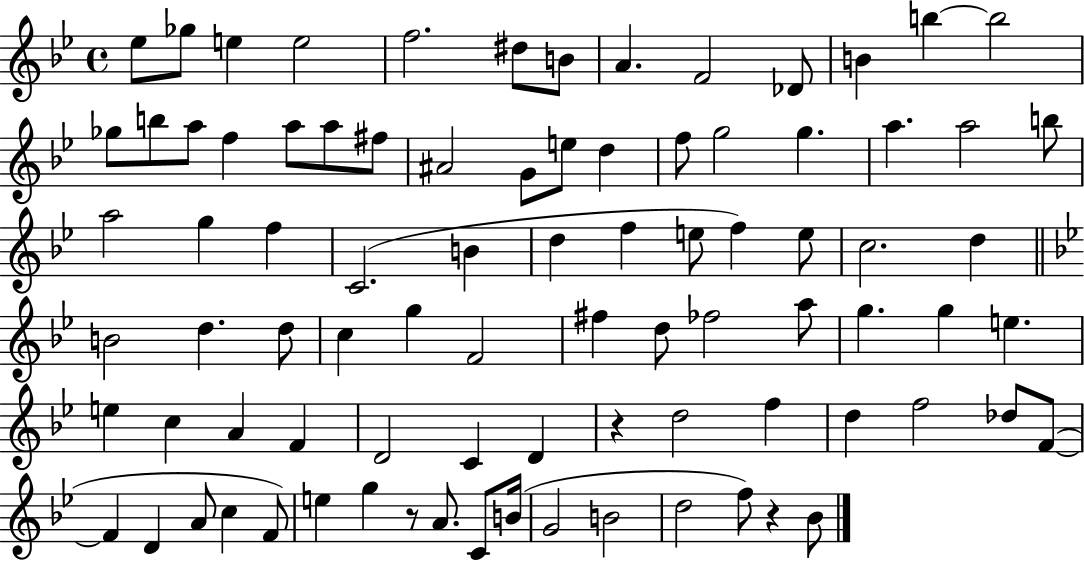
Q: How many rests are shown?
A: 3